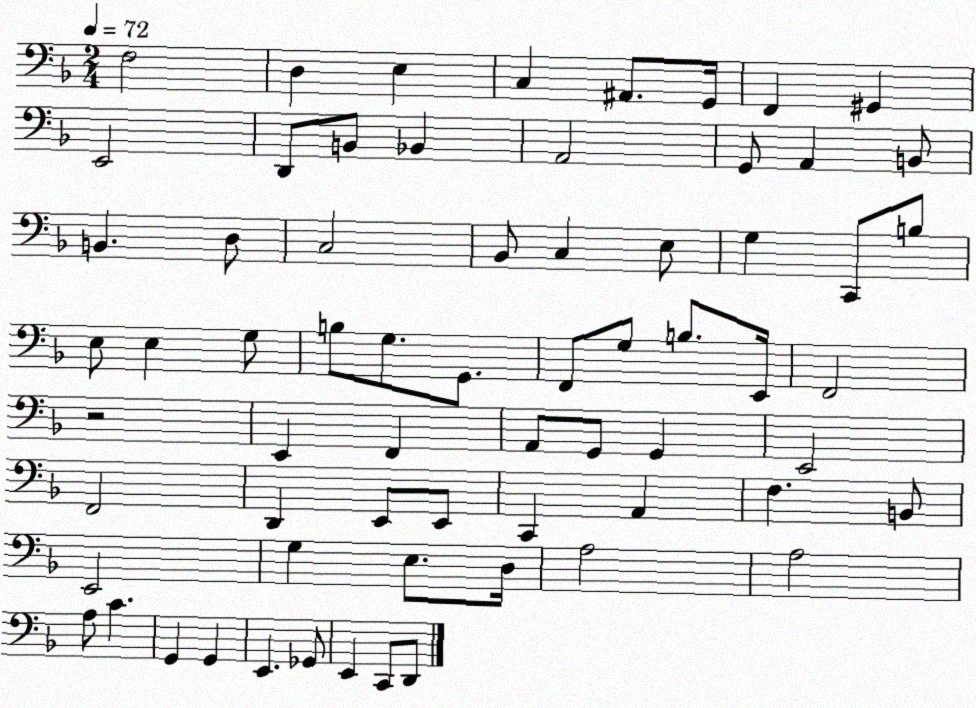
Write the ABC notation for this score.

X:1
T:
M:2/4
L:1/8
Q:1/4=72
K:F clef=bass
F,4 | D,2 E,2 | C,2 ^A,,3/2 G,,/2 | F,,2 ^G,,2 |
E,,4 | D,, =B,, _B,,2 | A,,4 | G,, A,,2 =B,, |
=B,,3 D, | C,4 | B,, C,2 E, | G,2 C,, =B, |
E, E,2 G, | =B, G,3/2 G,,3/2 | F,, G, =B,3/2 E,,/2 | F,,4 |
z4 | E,,2 F,,2 | A,, G,, G,,2 | E,,4 |
F,,4 | D,,2 E,, E,, | C,,2 A,,2 | F,3 =B,, |
E,,4 | G,2 E,3/2 D,/2 | A,4 | A,4 |
A, C3 | G,,2 G,,2 | E,,3 _G,, | E,,2 C,, D,, |]